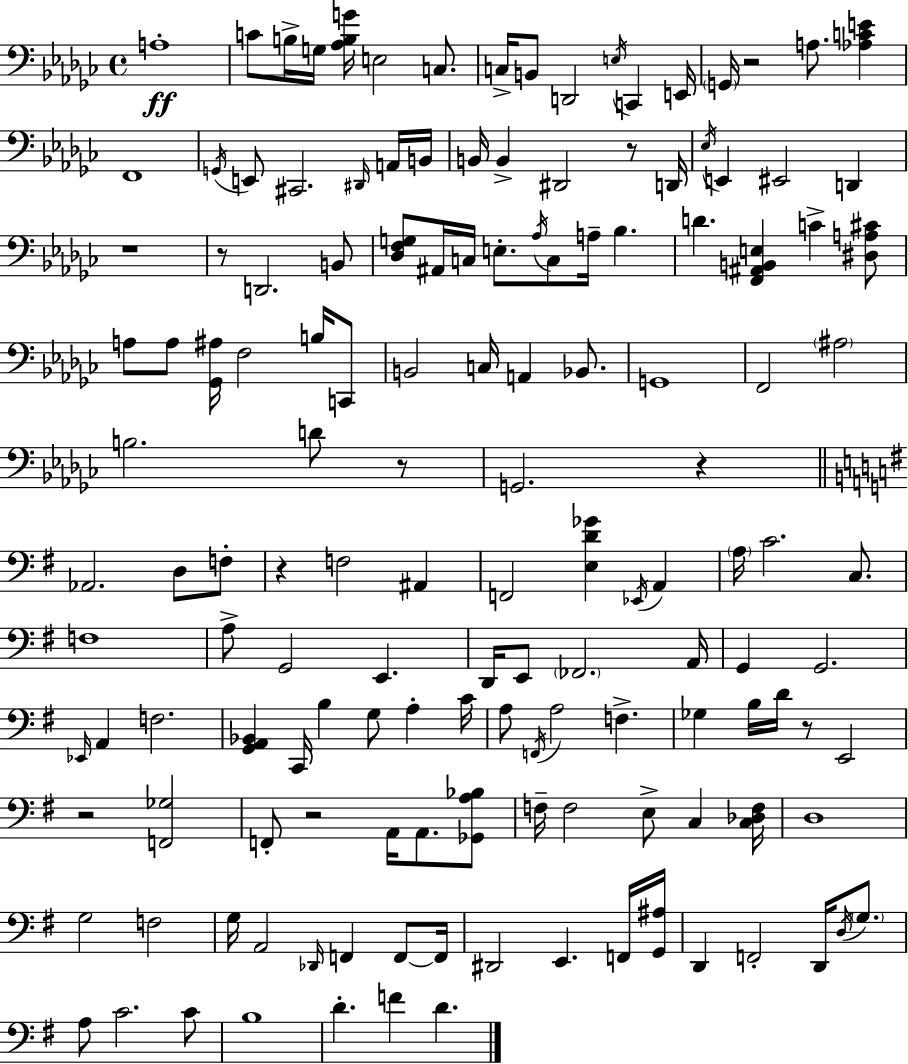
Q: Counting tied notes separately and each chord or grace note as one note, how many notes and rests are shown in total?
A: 145